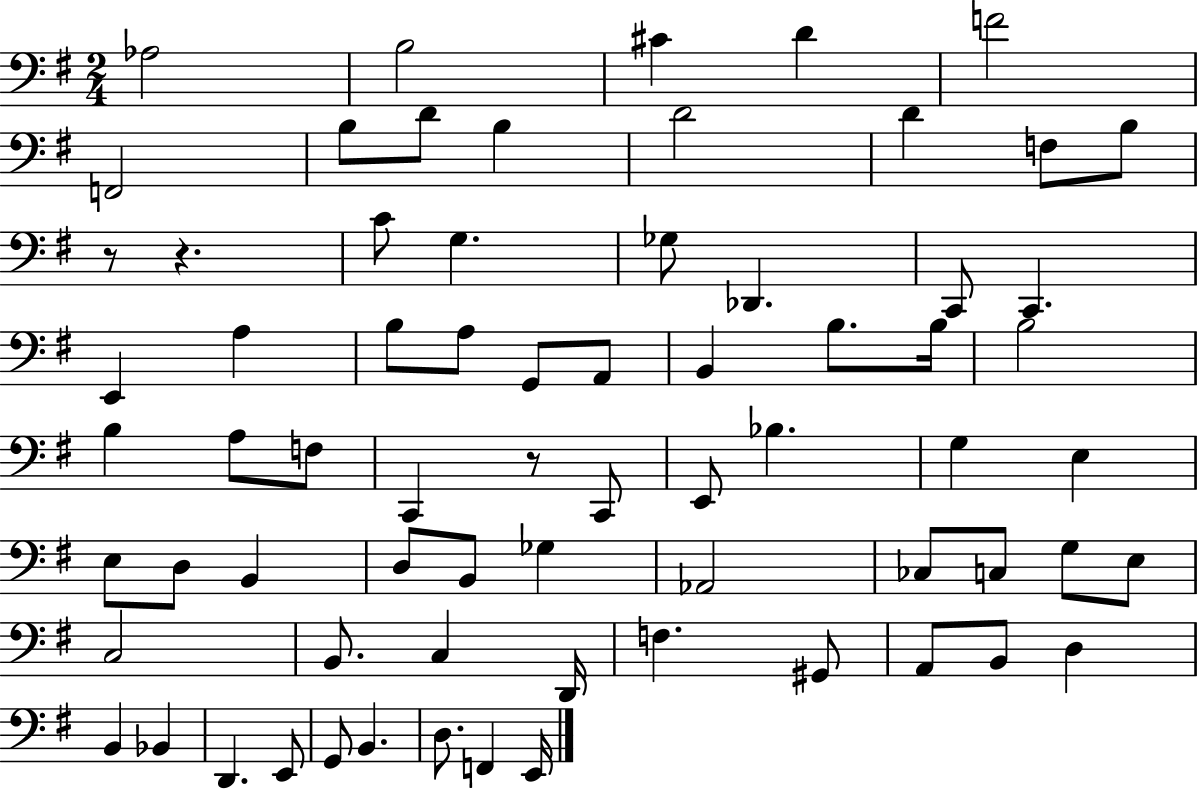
Ab3/h B3/h C#4/q D4/q F4/h F2/h B3/e D4/e B3/q D4/h D4/q F3/e B3/e R/e R/q. C4/e G3/q. Gb3/e Db2/q. C2/e C2/q. E2/q A3/q B3/e A3/e G2/e A2/e B2/q B3/e. B3/s B3/h B3/q A3/e F3/e C2/q R/e C2/e E2/e Bb3/q. G3/q E3/q E3/e D3/e B2/q D3/e B2/e Gb3/q Ab2/h Cb3/e C3/e G3/e E3/e C3/h B2/e. C3/q D2/s F3/q. G#2/e A2/e B2/e D3/q B2/q Bb2/q D2/q. E2/e G2/e B2/q. D3/e. F2/q E2/s